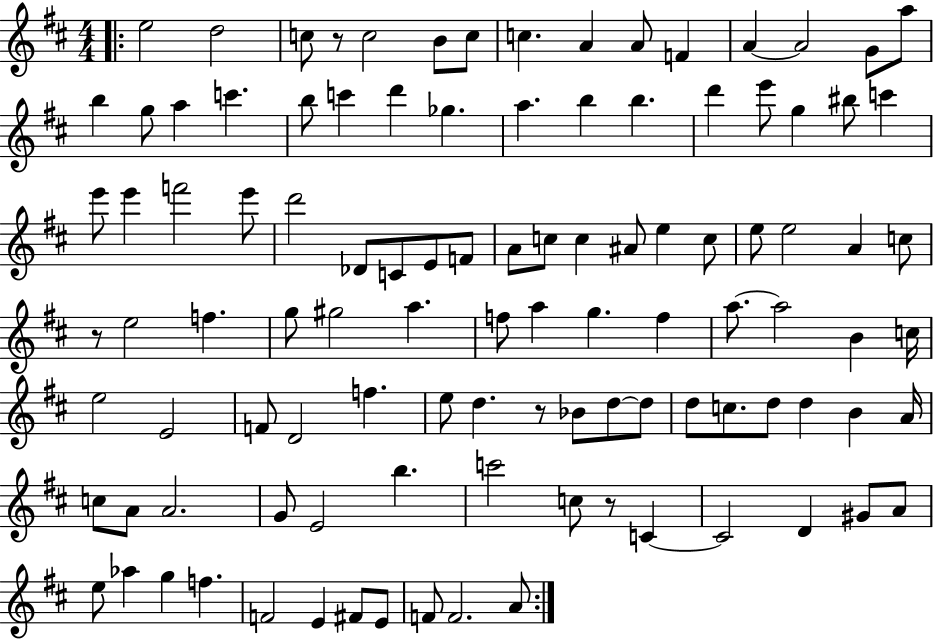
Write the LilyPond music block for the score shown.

{
  \clef treble
  \numericTimeSignature
  \time 4/4
  \key d \major
  \repeat volta 2 { \bar ".|:" e''2 d''2 | c''8 r8 c''2 b'8 c''8 | c''4. a'4 a'8 f'4 | a'4~ a'2 g'8 a''8 | \break b''4 g''8 a''4 c'''4. | b''8 c'''4 d'''4 ges''4. | a''4. b''4 b''4. | d'''4 e'''8 g''4 bis''8 c'''4 | \break e'''8 e'''4 f'''2 e'''8 | d'''2 des'8 c'8 e'8 f'8 | a'8 c''8 c''4 ais'8 e''4 c''8 | e''8 e''2 a'4 c''8 | \break r8 e''2 f''4. | g''8 gis''2 a''4. | f''8 a''4 g''4. f''4 | a''8.~ a''2 b'4 c''16 | \break e''2 e'2 | f'8 d'2 f''4. | e''8 d''4. r8 bes'8 d''8~ d''8 | d''8 c''8. d''8 d''4 b'4 a'16 | \break c''8 a'8 a'2. | g'8 e'2 b''4. | c'''2 c''8 r8 c'4~ | c'2 d'4 gis'8 a'8 | \break e''8 aes''4 g''4 f''4. | f'2 e'4 fis'8 e'8 | f'8 f'2. a'8 | }
}